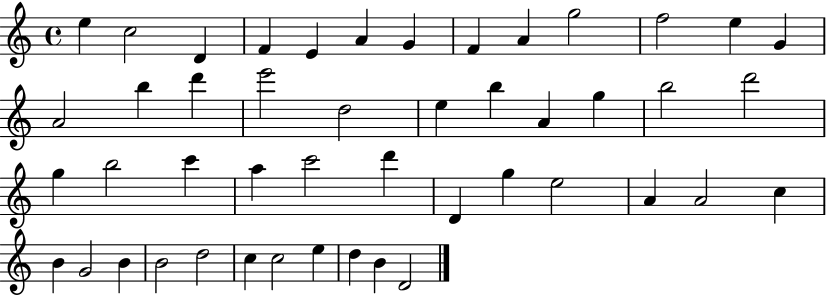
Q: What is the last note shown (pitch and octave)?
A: D4